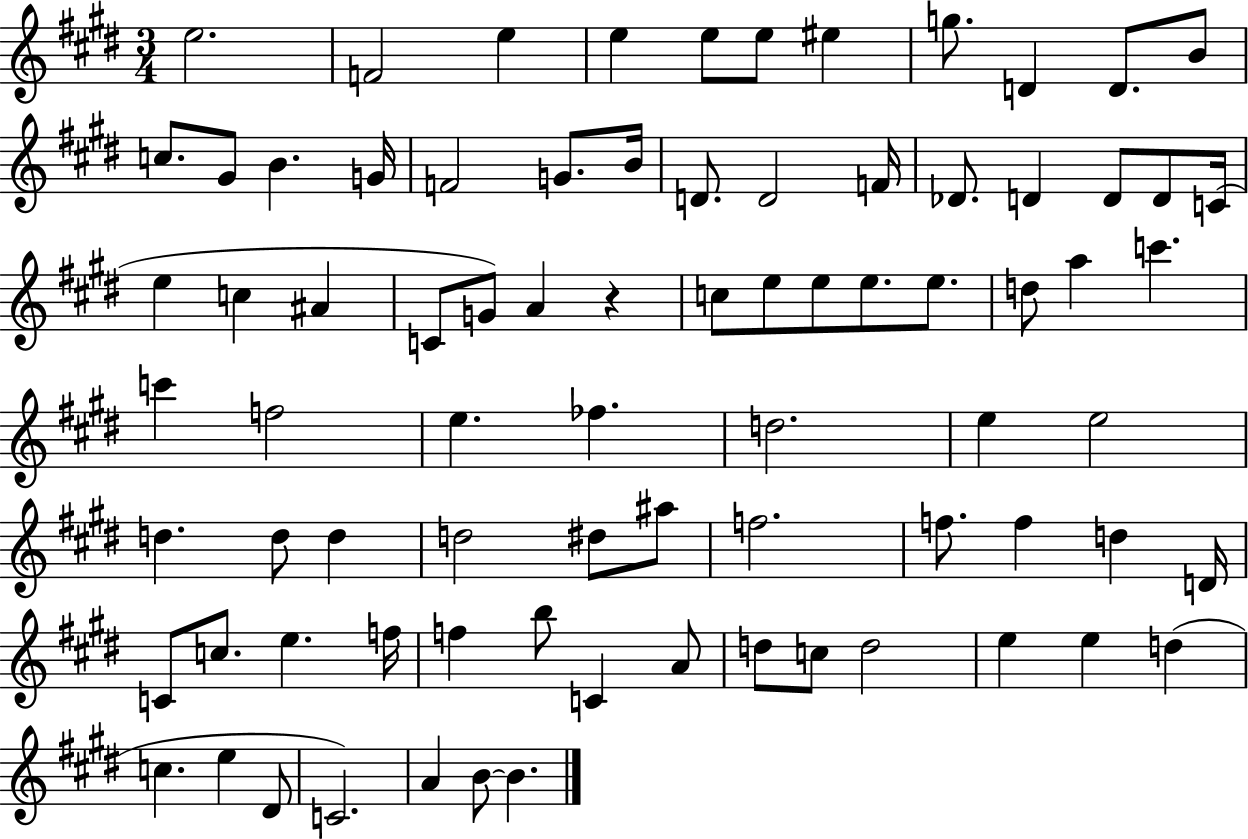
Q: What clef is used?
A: treble